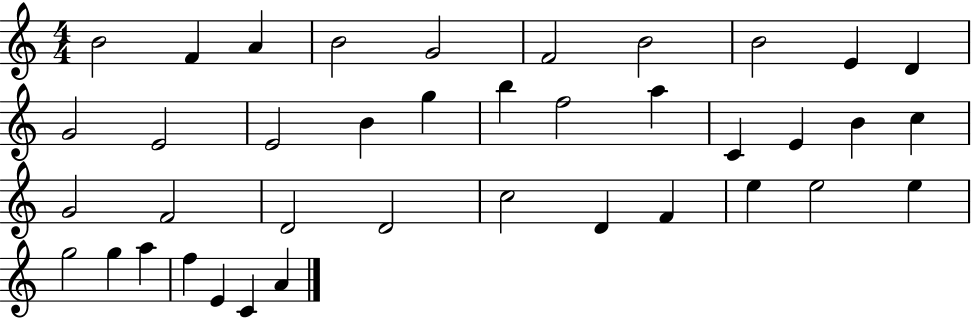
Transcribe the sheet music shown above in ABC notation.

X:1
T:
M:4/4
L:1/8
K:C
B4 F2 A2 | B4 G4 | F4 B4 | B4 E2 D2 |
G4 E4 | E4 B2 g2 | b2 f4 a2 | C2 E2 B2 c2 |
G4 F4 | D4 D4 | c4 D2 F2 | e2 e4 e2 |
g4 g2 a2 | f2 E2 C2 A2 |]